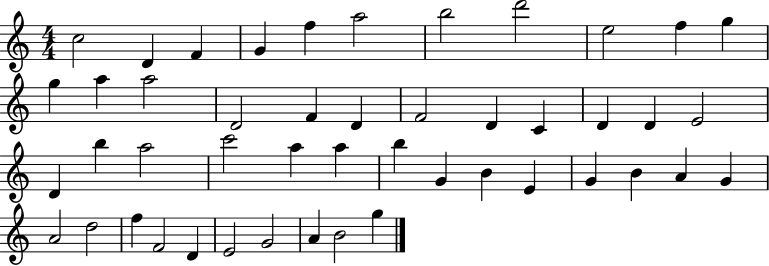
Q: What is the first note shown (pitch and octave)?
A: C5